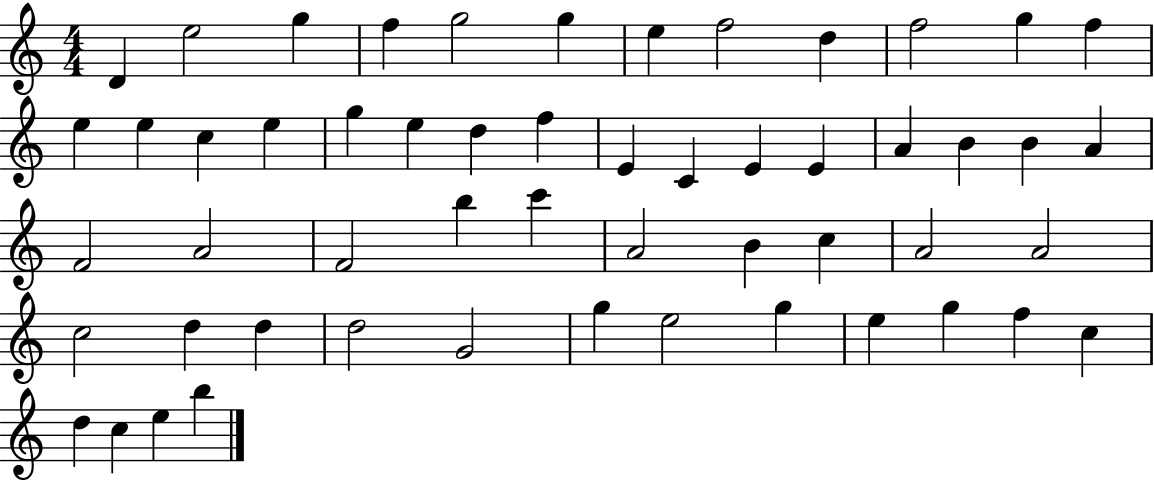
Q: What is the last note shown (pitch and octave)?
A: B5